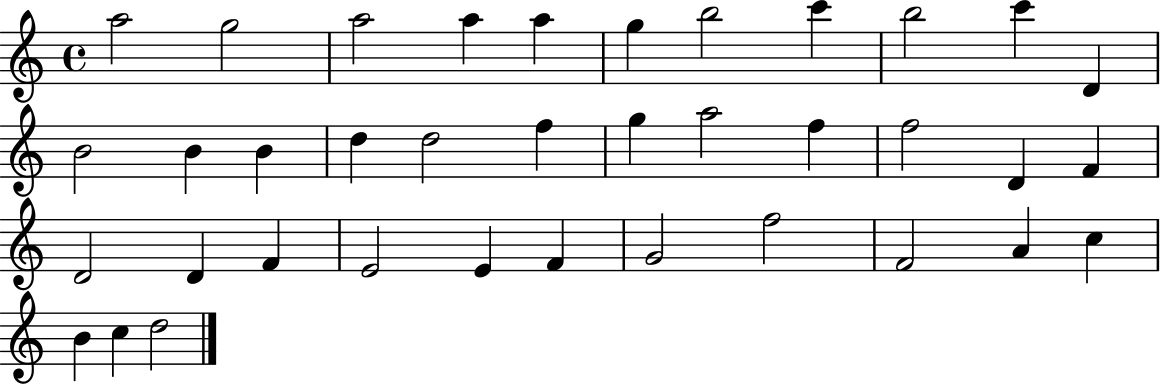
{
  \clef treble
  \time 4/4
  \defaultTimeSignature
  \key c \major
  a''2 g''2 | a''2 a''4 a''4 | g''4 b''2 c'''4 | b''2 c'''4 d'4 | \break b'2 b'4 b'4 | d''4 d''2 f''4 | g''4 a''2 f''4 | f''2 d'4 f'4 | \break d'2 d'4 f'4 | e'2 e'4 f'4 | g'2 f''2 | f'2 a'4 c''4 | \break b'4 c''4 d''2 | \bar "|."
}